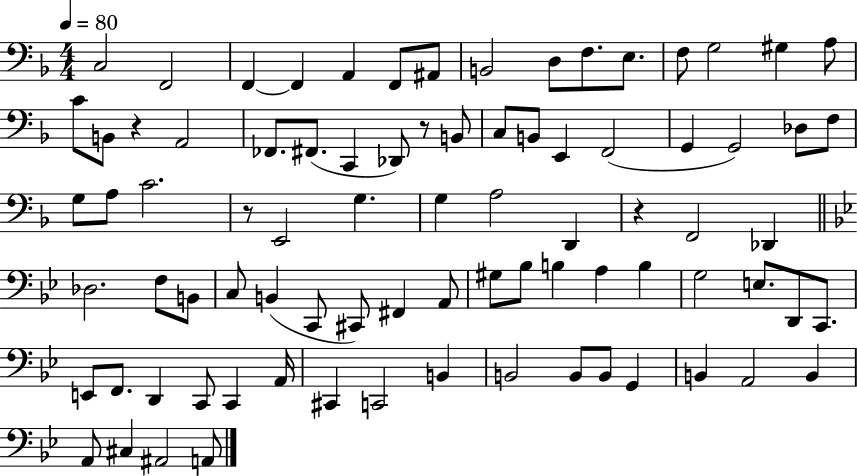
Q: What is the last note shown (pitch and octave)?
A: A2